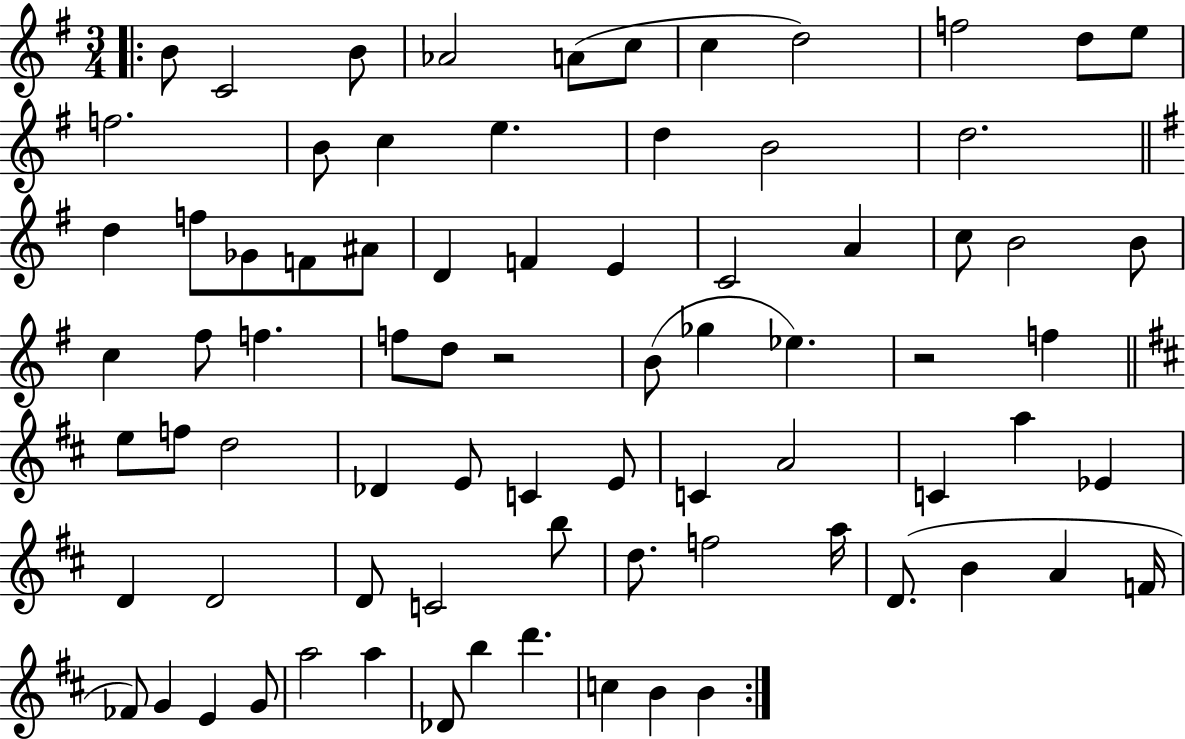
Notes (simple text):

B4/e C4/h B4/e Ab4/h A4/e C5/e C5/q D5/h F5/h D5/e E5/e F5/h. B4/e C5/q E5/q. D5/q B4/h D5/h. D5/q F5/e Gb4/e F4/e A#4/e D4/q F4/q E4/q C4/h A4/q C5/e B4/h B4/e C5/q F#5/e F5/q. F5/e D5/e R/h B4/e Gb5/q Eb5/q. R/h F5/q E5/e F5/e D5/h Db4/q E4/e C4/q E4/e C4/q A4/h C4/q A5/q Eb4/q D4/q D4/h D4/e C4/h B5/e D5/e. F5/h A5/s D4/e. B4/q A4/q F4/s Fb4/e G4/q E4/q G4/e A5/h A5/q Db4/e B5/q D6/q. C5/q B4/q B4/q